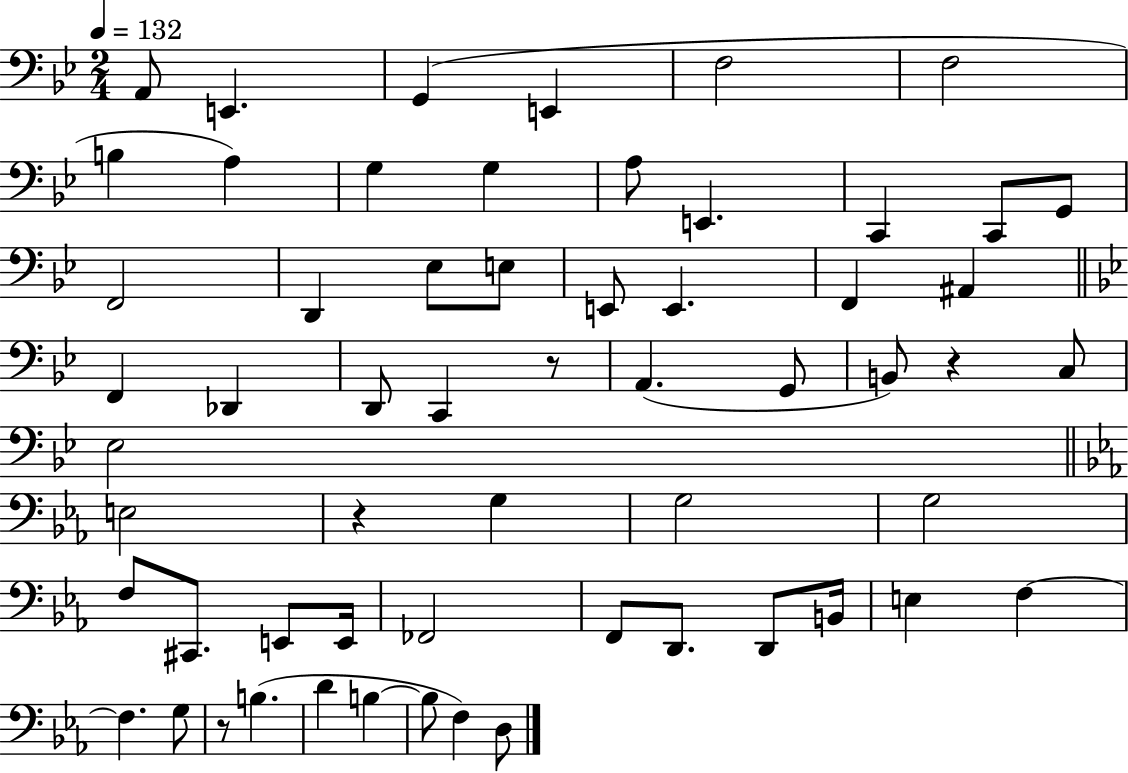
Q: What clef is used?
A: bass